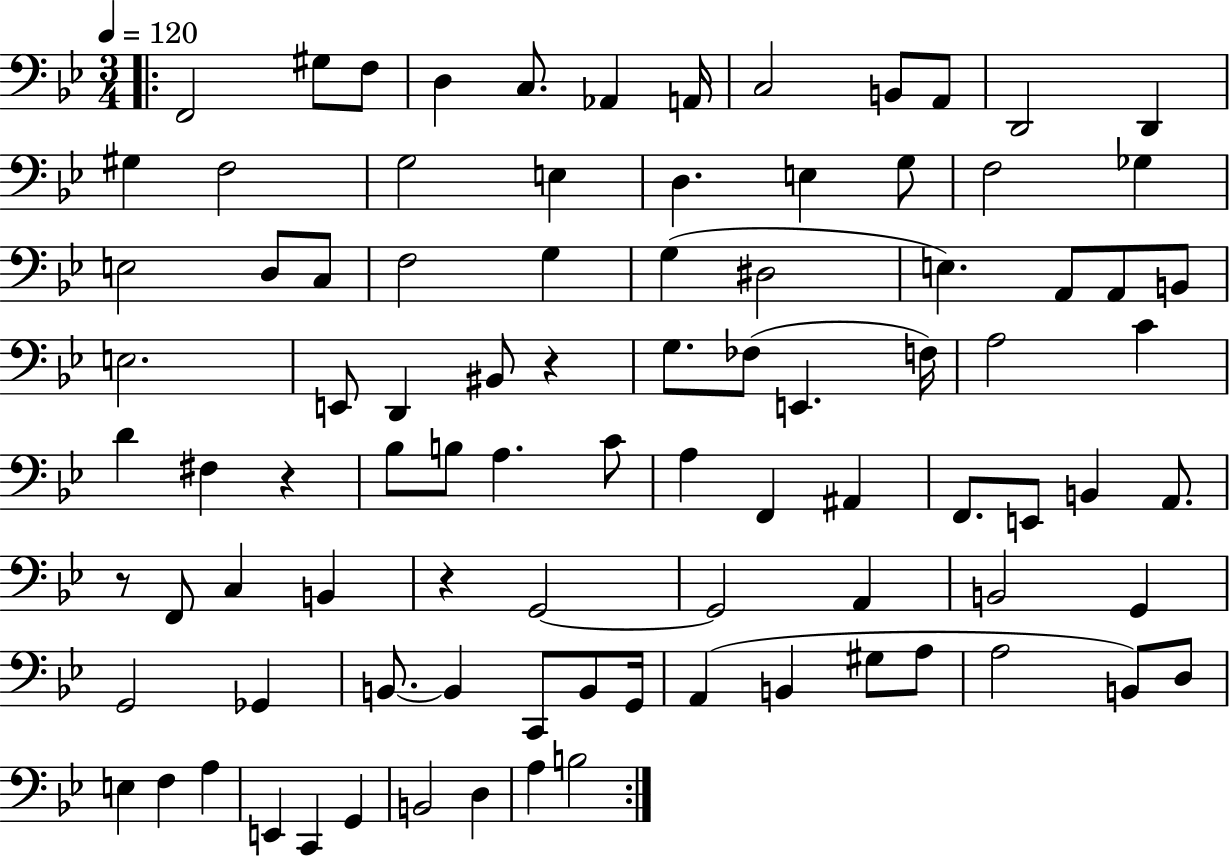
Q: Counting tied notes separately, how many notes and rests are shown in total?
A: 91